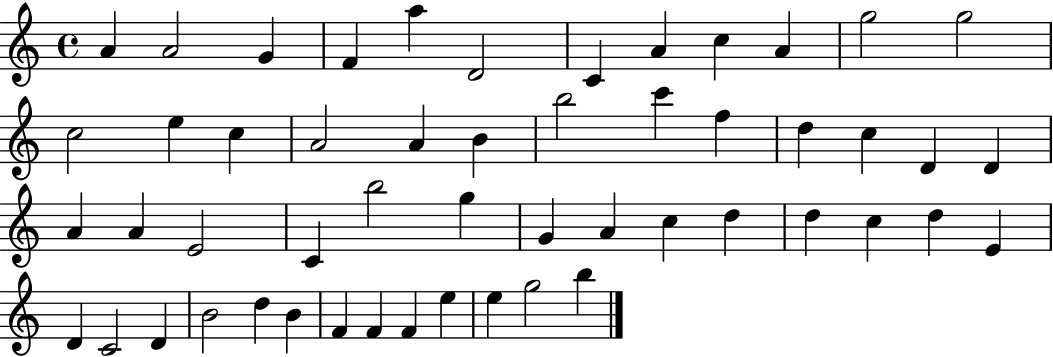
{
  \clef treble
  \time 4/4
  \defaultTimeSignature
  \key c \major
  a'4 a'2 g'4 | f'4 a''4 d'2 | c'4 a'4 c''4 a'4 | g''2 g''2 | \break c''2 e''4 c''4 | a'2 a'4 b'4 | b''2 c'''4 f''4 | d''4 c''4 d'4 d'4 | \break a'4 a'4 e'2 | c'4 b''2 g''4 | g'4 a'4 c''4 d''4 | d''4 c''4 d''4 e'4 | \break d'4 c'2 d'4 | b'2 d''4 b'4 | f'4 f'4 f'4 e''4 | e''4 g''2 b''4 | \break \bar "|."
}